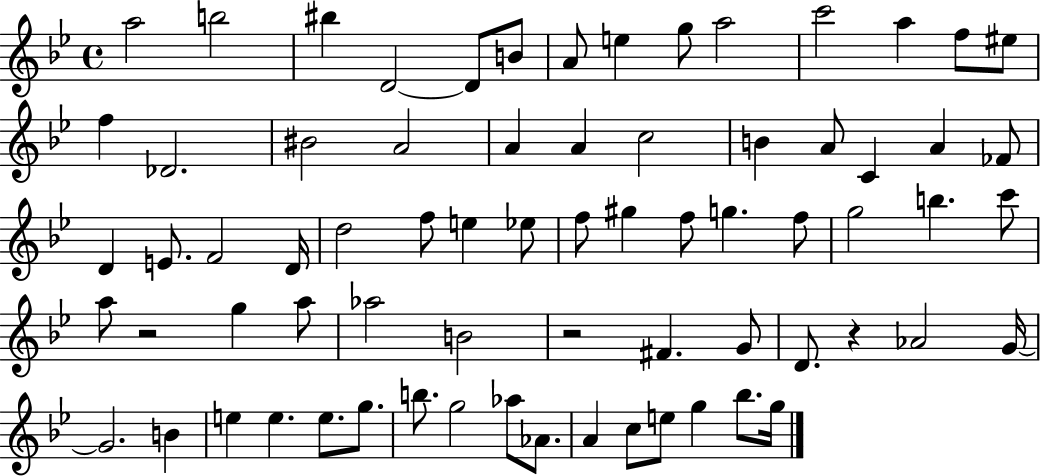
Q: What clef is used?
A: treble